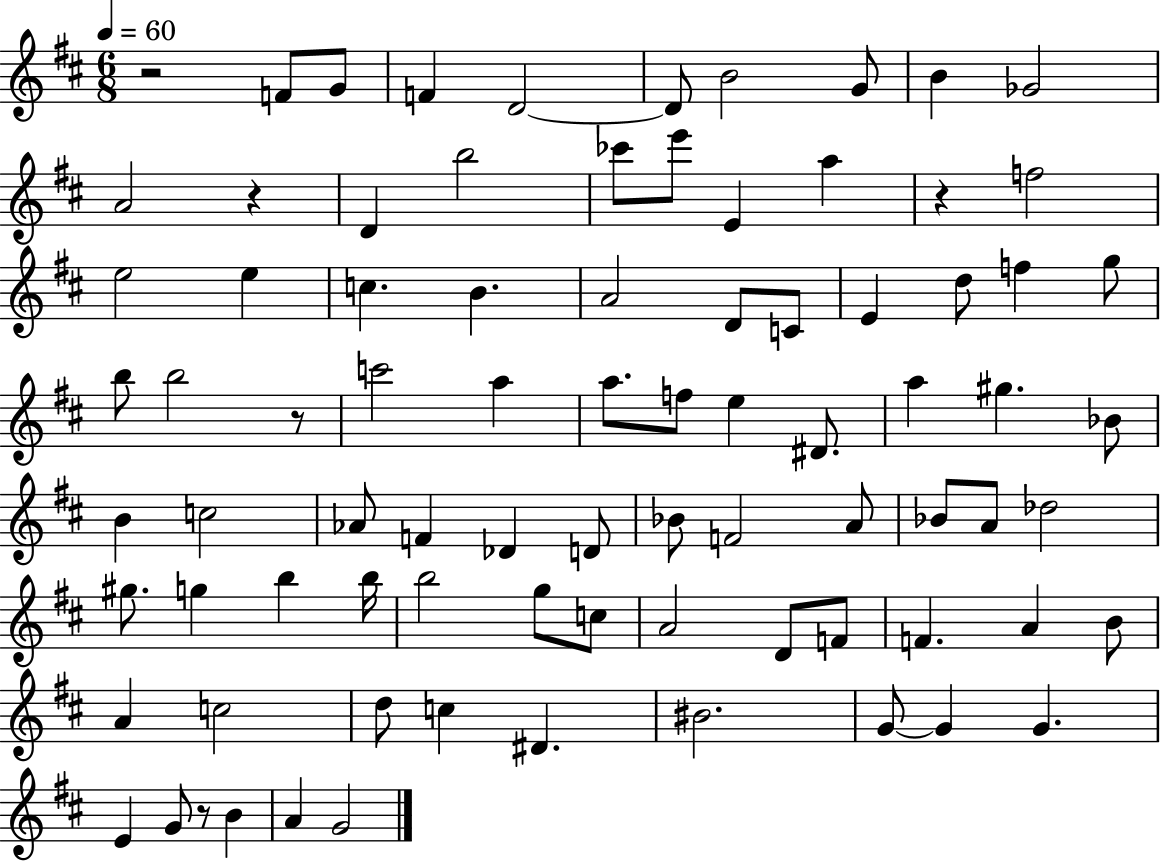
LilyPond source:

{
  \clef treble
  \numericTimeSignature
  \time 6/8
  \key d \major
  \tempo 4 = 60
  r2 f'8 g'8 | f'4 d'2~ | d'8 b'2 g'8 | b'4 ges'2 | \break a'2 r4 | d'4 b''2 | ces'''8 e'''8 e'4 a''4 | r4 f''2 | \break e''2 e''4 | c''4. b'4. | a'2 d'8 c'8 | e'4 d''8 f''4 g''8 | \break b''8 b''2 r8 | c'''2 a''4 | a''8. f''8 e''4 dis'8. | a''4 gis''4. bes'8 | \break b'4 c''2 | aes'8 f'4 des'4 d'8 | bes'8 f'2 a'8 | bes'8 a'8 des''2 | \break gis''8. g''4 b''4 b''16 | b''2 g''8 c''8 | a'2 d'8 f'8 | f'4. a'4 b'8 | \break a'4 c''2 | d''8 c''4 dis'4. | bis'2. | g'8~ g'4 g'4. | \break e'4 g'8 r8 b'4 | a'4 g'2 | \bar "|."
}